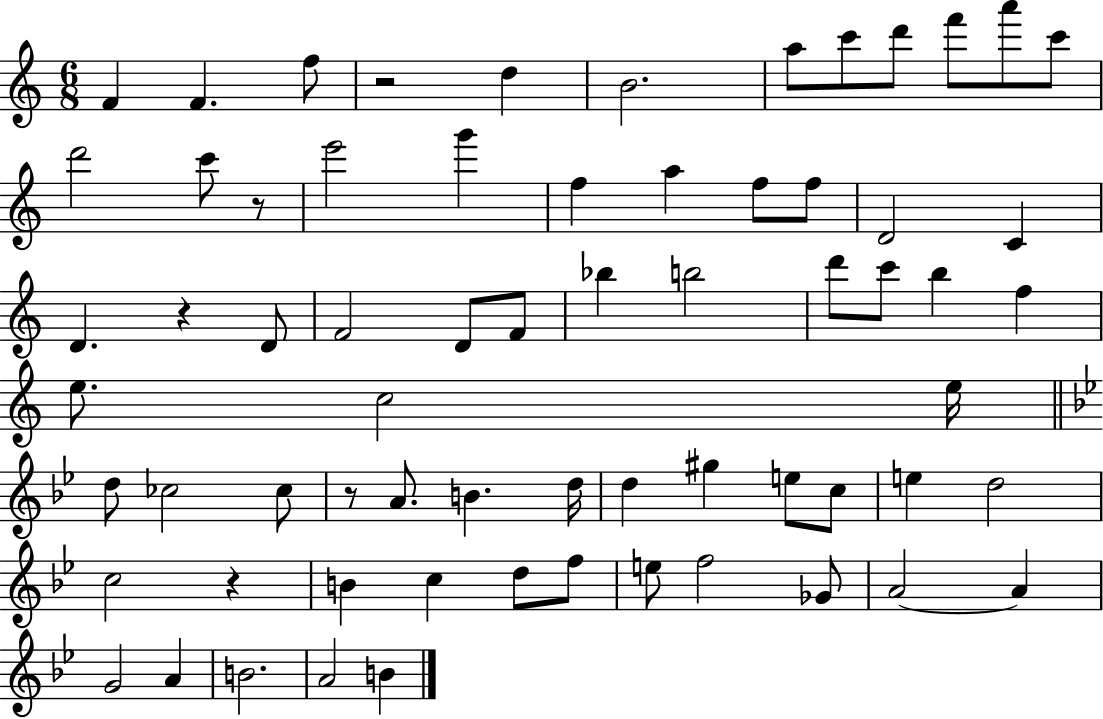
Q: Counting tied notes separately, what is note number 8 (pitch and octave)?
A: D6